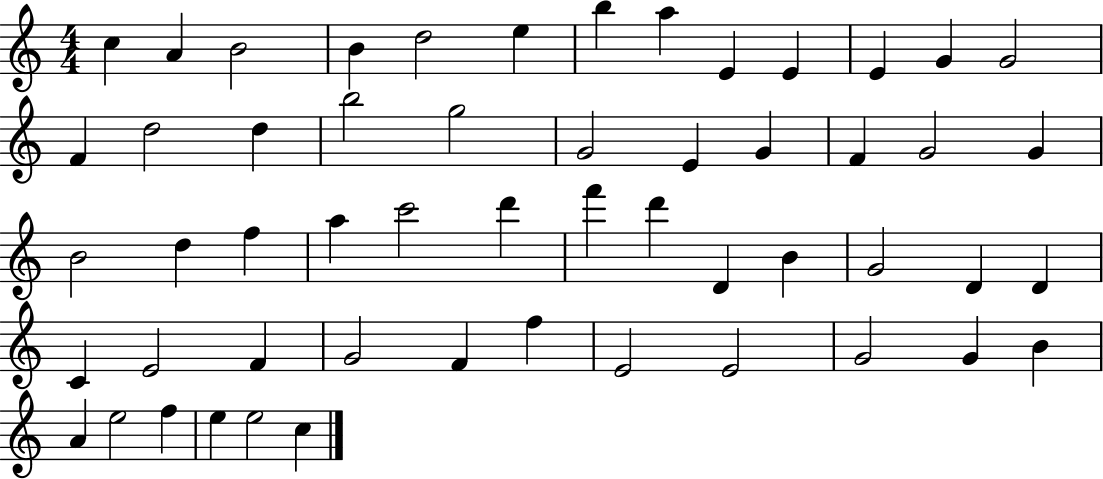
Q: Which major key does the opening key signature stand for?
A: C major